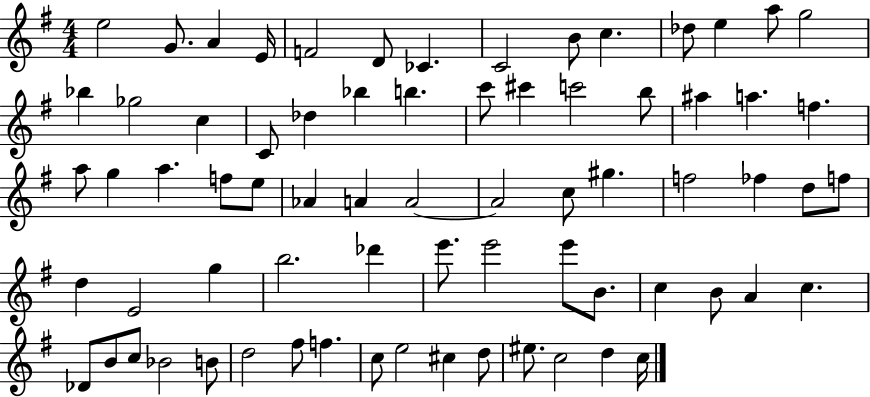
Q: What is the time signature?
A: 4/4